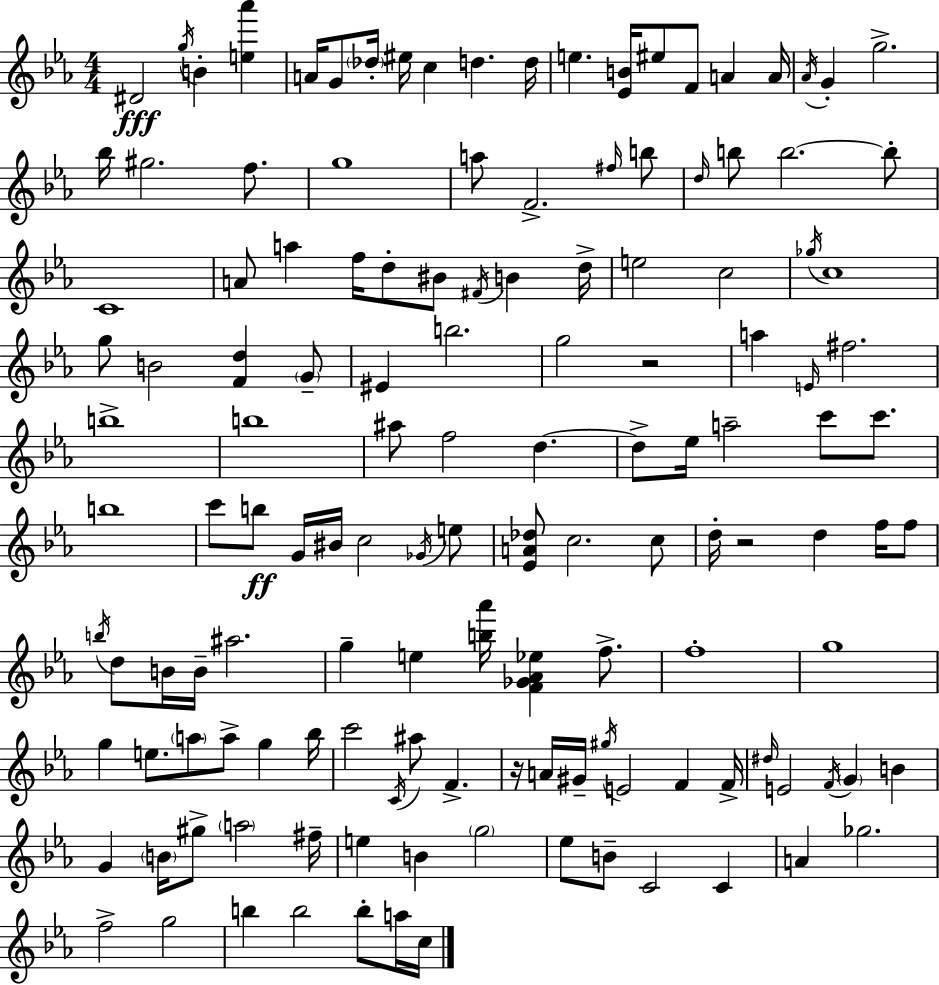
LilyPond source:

{
  \clef treble
  \numericTimeSignature
  \time 4/4
  \key ees \major
  dis'2\fff \acciaccatura { g''16 } b'4-. <e'' aes'''>4 | a'16 g'8 \parenthesize des''16-. eis''16 c''4 d''4. d''16 | e''4. <ees' b'>16 eis''8 f'8 a'4 a'16 | \acciaccatura { aes'16 } g'4-. g''2.-> | \break bes''16 gis''2. f''8. | g''1 | a''8 f'2.-> \grace { fis''16 } b''8 | \grace { d''16 } b''8 b''2.~ b''8-. | \break c'1 | a'8 a''4 f''16 d''8-. bis'8 \acciaccatura { fis'16 } b'4 d''16-> | e''2 c''2 | \acciaccatura { ges''16 } c''1 | \break g''8 b'2 <f' d''>4 \parenthesize g'8-- | eis'4 b''2. | g''2 r2 | a''4 \grace { e'16 } fis''2. | \break b''1-> | b''1 | ais''8 f''2 d''4.~ | d''8-> ees''16 a''2-- c'''8 c'''8. | \break b''1 | c'''8 b''8\ff g'16 bis'16 c''2 \acciaccatura { ges'16 } e''8 | <ees' a' des''>8 c''2. c''8 | d''16-. r2 d''4 f''16 f''8 | \break \acciaccatura { b''16 } d''8 b'16 b'16-- ais''2. | g''4-- e''4 <b'' aes'''>16 <f' ges' aes' ees''>4 f''8.-> | f''1-. | g''1 | \break g''4 e''8. \parenthesize a''8 a''8-> g''4 bes''16 | c'''2 \acciaccatura { c'16 } ais''8 f'4.-> | r16 a'16 gis'16-- \acciaccatura { gis''16 } e'2 f'4 f'16-> | \grace { dis''16 } e'2 \acciaccatura { f'16 } \parenthesize g'4 b'4 | \break g'4 \parenthesize b'16 gis''8-> \parenthesize a''2 fis''16-- | e''4 b'4 \parenthesize g''2 | ees''8 b'8-- c'2 c'4 | a'4 ges''2. | \break f''2-> g''2 | b''4 b''2 b''8-. a''16 c''16 | \bar "|."
}